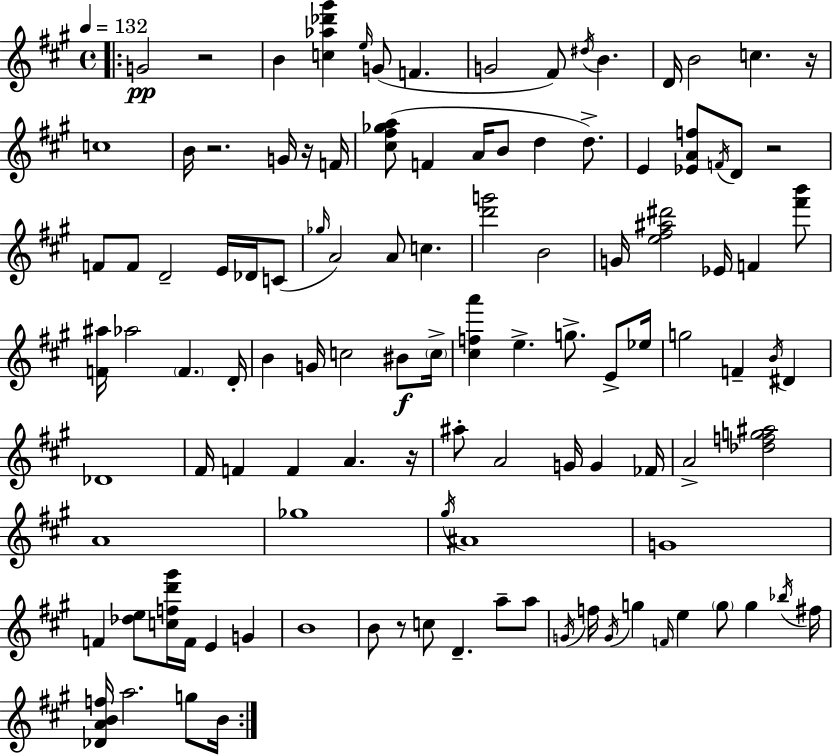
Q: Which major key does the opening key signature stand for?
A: A major